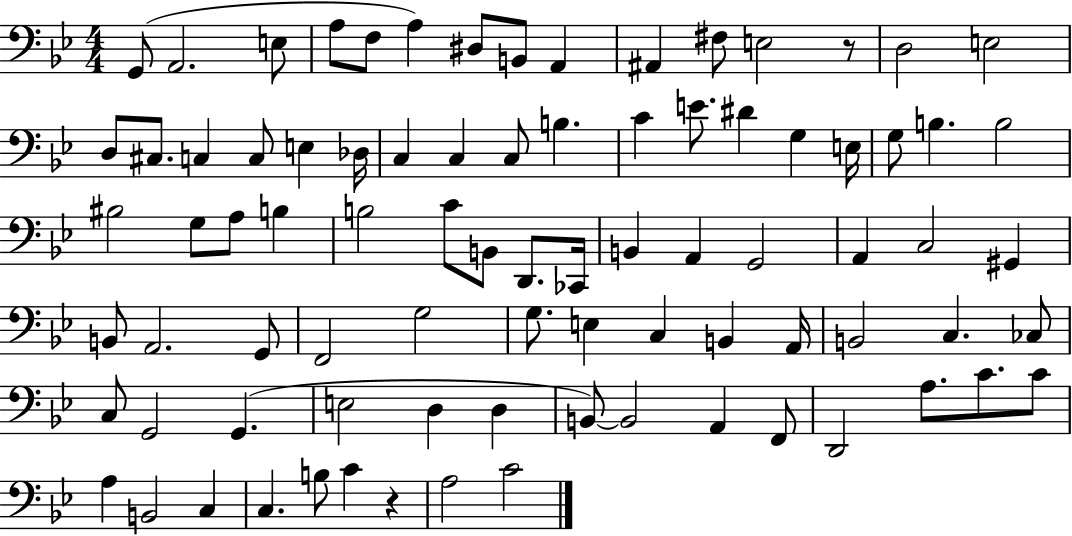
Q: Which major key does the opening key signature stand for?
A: Bb major